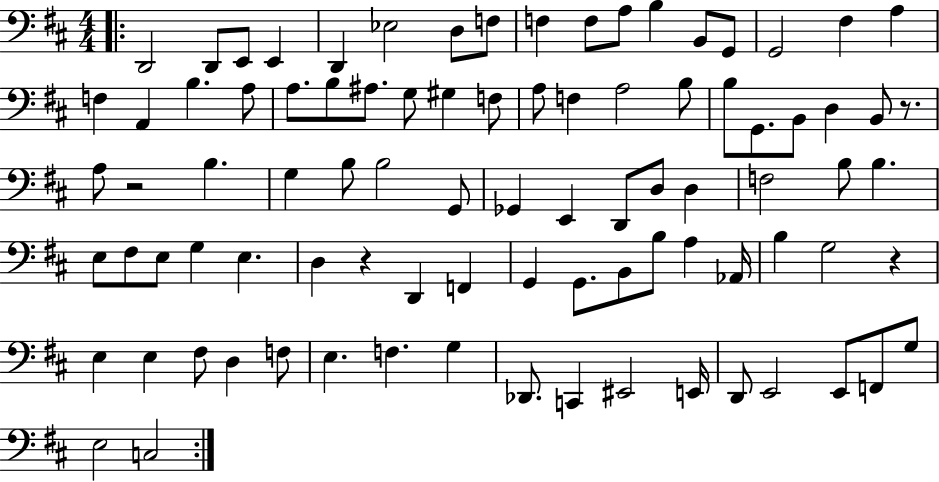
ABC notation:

X:1
T:
M:4/4
L:1/8
K:D clef=bass
|: D,,4 D,, E,, E,,2 | D,,2 _E,4 D, =F, | =F,2 =F, A, B,2 B,, G,, | G,,4 F,2 A,2 |
=F,2 A,,2 B,3 A, | A,3/2 B, ^A,3/2 G, ^G,2 =F, | A, =F,2 A,4 B, | B, G,,3/2 B,, D,2 B,, z3/2 |
A, z4 B,3 | G,2 B, B,4 G,, | _G,,2 E,,2 D,, D, D,2 | =F,4 B, B,3 |
E, F, E, G,2 E,3 | D,2 z2 D,,2 =F,,2 | G,,2 G,,3/2 B,, B, A,2 _A,,/2 | B,2 G,4 z2 |
E,2 E,2 F, D,2 =F, | E,3 =F,3 G,2 | _D,,3/2 =C,,2 ^E,,4 =E,,/2 | D,, E,,4 E,, =F,, G, |
E,4 =C,4 :|